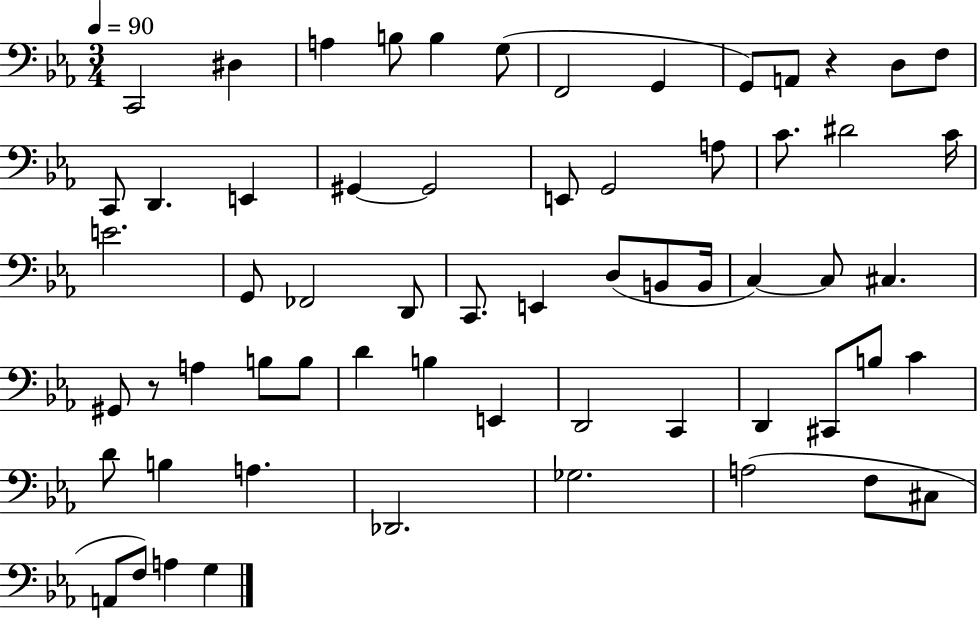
{
  \clef bass
  \numericTimeSignature
  \time 3/4
  \key ees \major
  \tempo 4 = 90
  c,2 dis4 | a4 b8 b4 g8( | f,2 g,4 | g,8) a,8 r4 d8 f8 | \break c,8 d,4. e,4 | gis,4~ gis,2 | e,8 g,2 a8 | c'8. dis'2 c'16 | \break e'2. | g,8 fes,2 d,8 | c,8. e,4 d8( b,8 b,16 | c4~) c8 cis4. | \break gis,8 r8 a4 b8 b8 | d'4 b4 e,4 | d,2 c,4 | d,4 cis,8 b8 c'4 | \break d'8 b4 a4. | des,2. | ges2. | a2( f8 cis8 | \break a,8 f8) a4 g4 | \bar "|."
}